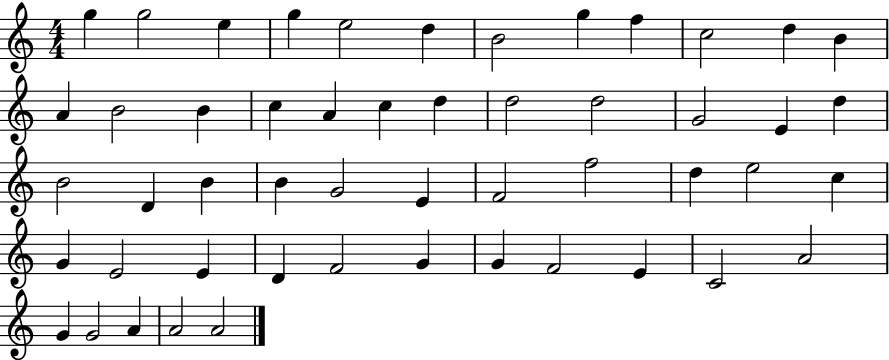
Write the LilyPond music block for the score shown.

{
  \clef treble
  \numericTimeSignature
  \time 4/4
  \key c \major
  g''4 g''2 e''4 | g''4 e''2 d''4 | b'2 g''4 f''4 | c''2 d''4 b'4 | \break a'4 b'2 b'4 | c''4 a'4 c''4 d''4 | d''2 d''2 | g'2 e'4 d''4 | \break b'2 d'4 b'4 | b'4 g'2 e'4 | f'2 f''2 | d''4 e''2 c''4 | \break g'4 e'2 e'4 | d'4 f'2 g'4 | g'4 f'2 e'4 | c'2 a'2 | \break g'4 g'2 a'4 | a'2 a'2 | \bar "|."
}